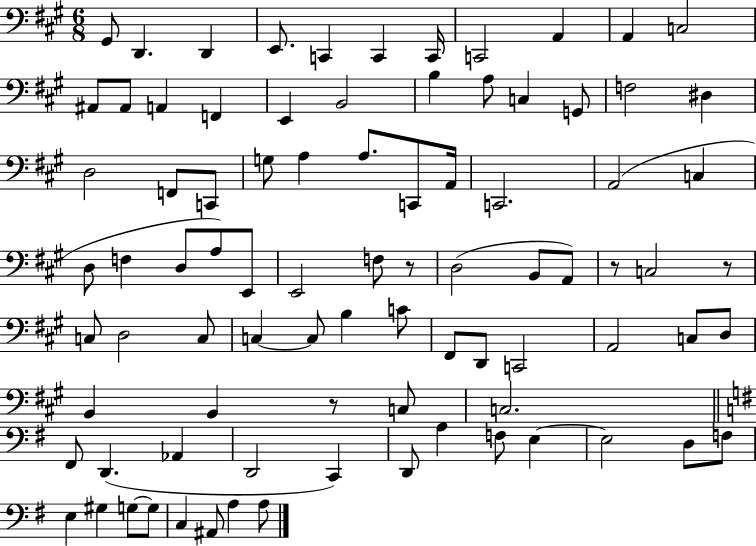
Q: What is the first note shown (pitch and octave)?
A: G#2